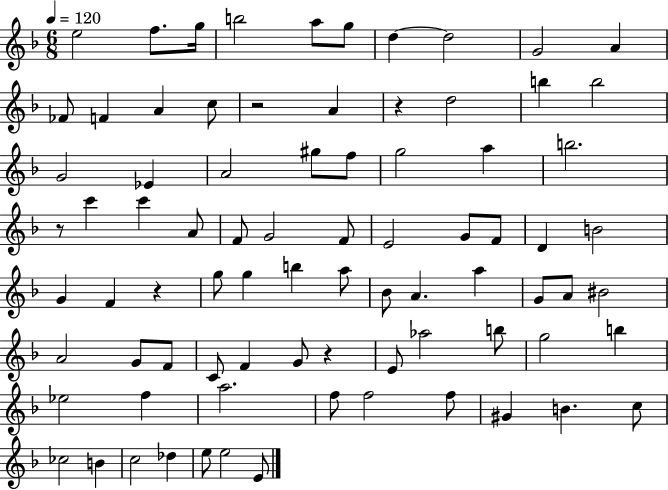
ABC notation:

X:1
T:
M:6/8
L:1/8
Q:1/4=120
K:F
e4 f3/2 g/2 | =b4 a g | d2- d4 | G4 A2 |
_F =F2 A2 c | z4 A2 | z2 d4 | =b2 =b4 |
G4 _E2 | A4 ^g f | g4 a2 | =b6 |
z c'2 c'2 A | F G4 F | E4 G F | D2 =B4 |
G2 F2 z2 | g g2 =b2 a | B A3 a2 | G A ^B4 |
A4 G F | C F2 G z2 | E _a4 =b | g4 =b2 |
_e4 f2 | a6 | f f4 f | ^G2 =B3 c |
_c4 =B2 | c4 _d2 | e e4 E |]